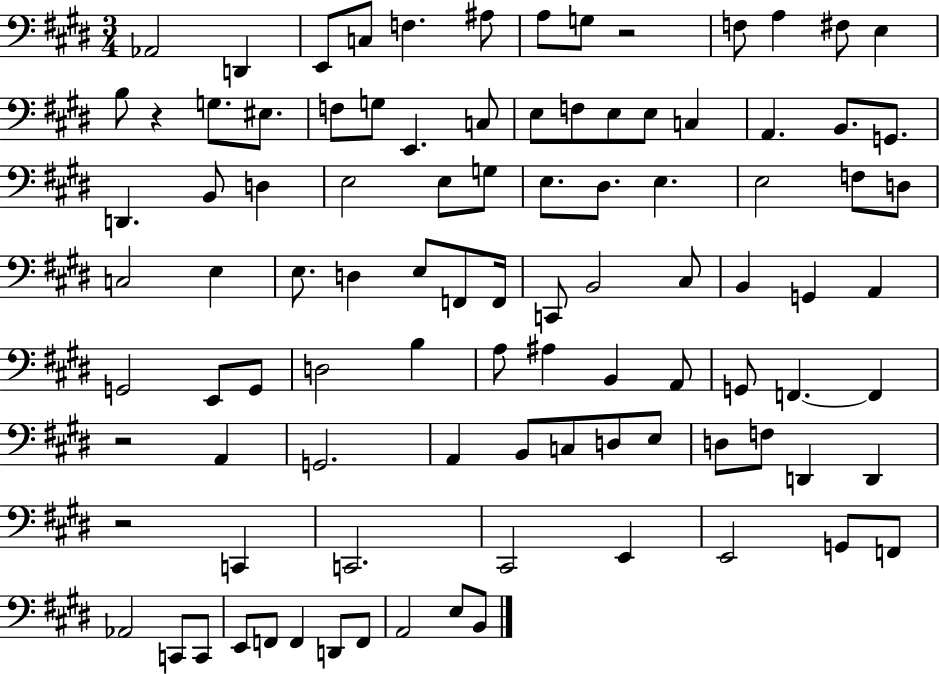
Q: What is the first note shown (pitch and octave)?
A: Ab2